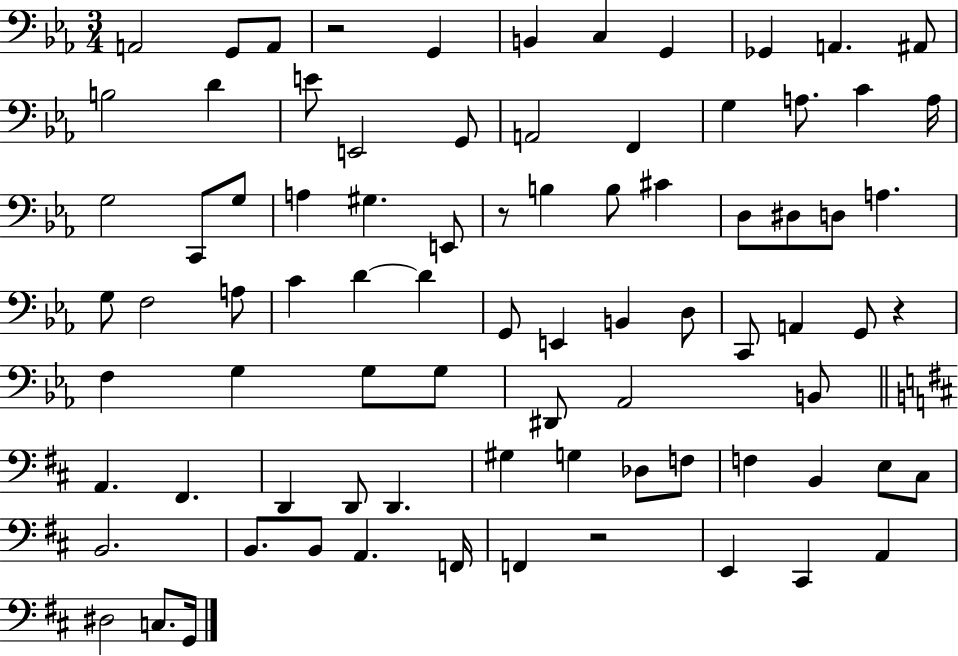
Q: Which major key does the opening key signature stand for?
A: Eb major